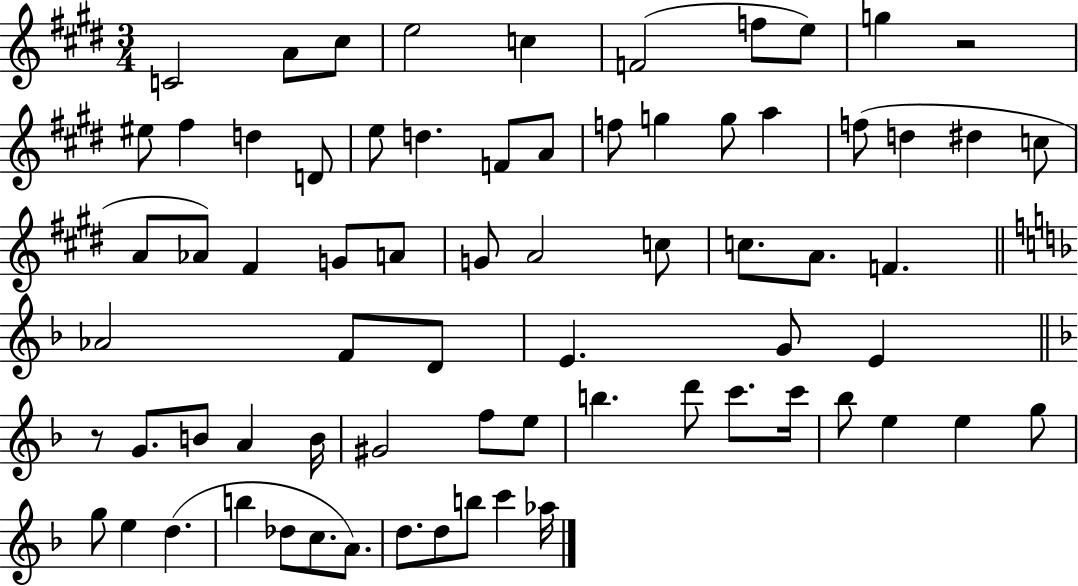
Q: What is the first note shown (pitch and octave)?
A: C4